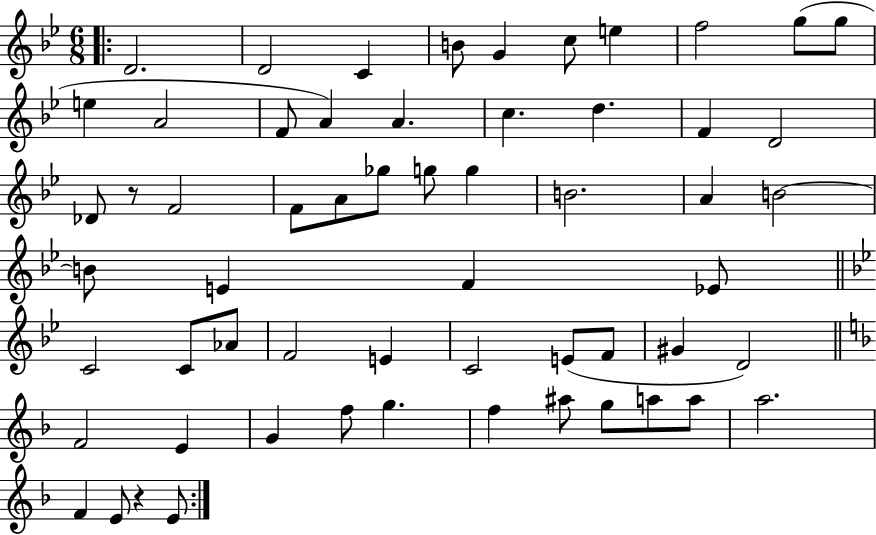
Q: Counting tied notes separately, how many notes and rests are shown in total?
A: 59